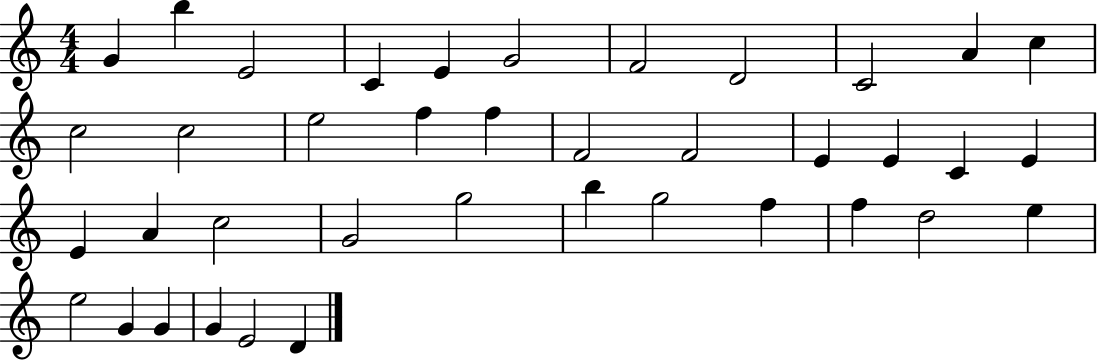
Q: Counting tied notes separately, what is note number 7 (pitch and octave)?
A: F4